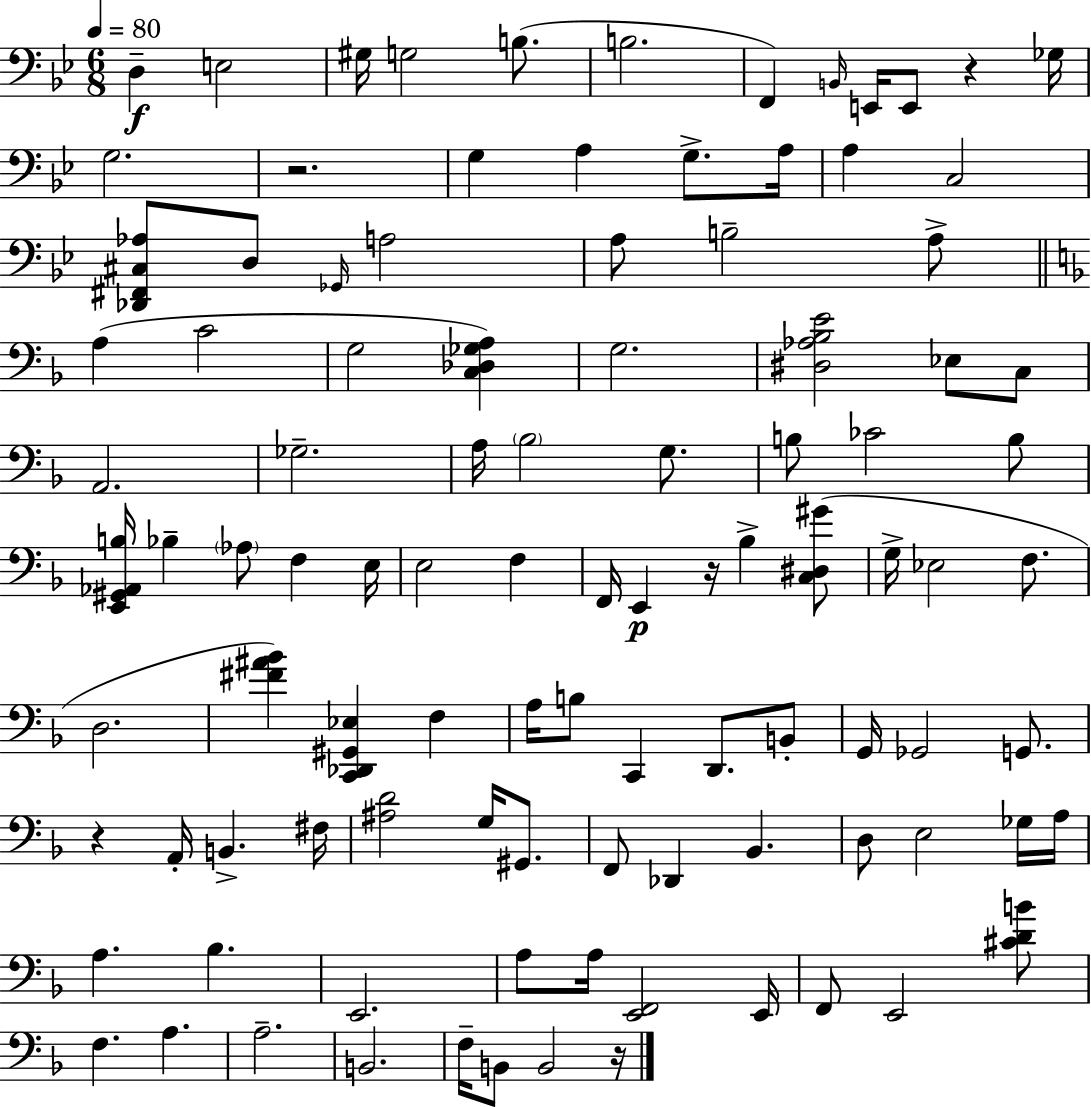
X:1
T:
M:6/8
L:1/8
Q:1/4=80
K:Bb clef=bass
!f!!tenuto!D,2 =E,4 | ^G,/2 =G,4 (=B,3/2 | =B,6 | F,,2) {=B,,/2} =E,,/2 =E,, z2 _G,/2 |
G,6 | z6 | G,2 A,2 !accent!G,3/2 A,/2 | A,2 C,4 |
[_D,,^F,,^C,_A,] =D, {_G,,/2} =A,4 | A, !tenuto!=B,4 !accent!A, ||
K:F clef=bass
(A,2 C4 | G,4 [C,_D,_G,A,]2) | G,6 | [^D,_A,B,E]4 _E, C, |
A,,6 | !tenuto!_G,6 | A,/2 B,4 G,3/2 | =B, _C4 =B, |
[E,,^G,,_A,,=B,]/2 !tenuto!_B,2 _A, F,2 E,/2 | E,4 F,2 | F,,/2 !p!E,,2 z/2 !accent!B,2 ([C,^D,^G] | !accent!G,/2 _E,4 F,3/2 |
D,6 | [^F^AB]2) [C,,_D,,^G,,_E,]2 =F,2 | A,/2 =B, C,,2 D,,3/2 .=B,, | G,,/2 _G,,4 =G,,3/2 |
z2 .A,,/2 !accent!=B,,3 ^F,/2 | [^A,D]4 G,/2 ^G,,3/2 | F,, _D,,2 B,,3 | D, E,4 _G,/2 A,/2 |
A,3 B,3 | E,,6 | A, A,/2 [E,,F,,]4 E,,/2 | F,, E,,4 [^CD=B] |
F,3 A,3 | !tenuto!A,6 | =B,,6 | !tenuto!F,/2 =B,, =B,,4 z/2 |]